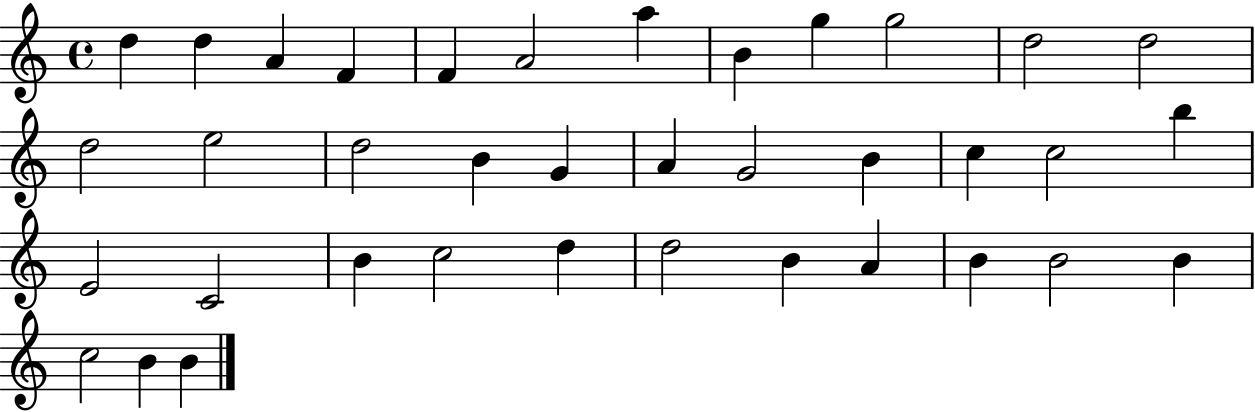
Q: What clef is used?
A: treble